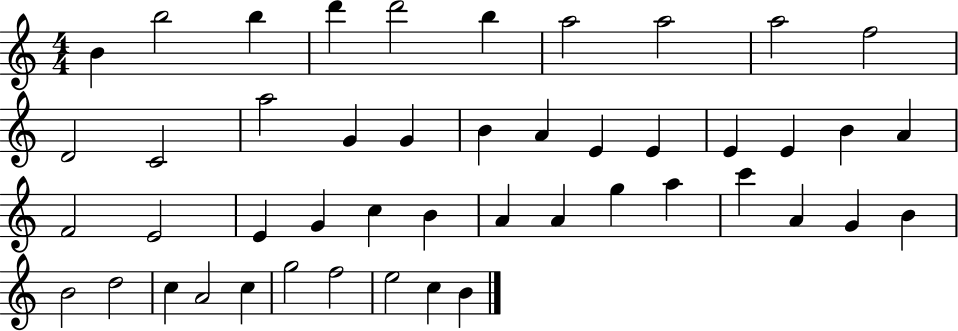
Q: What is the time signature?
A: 4/4